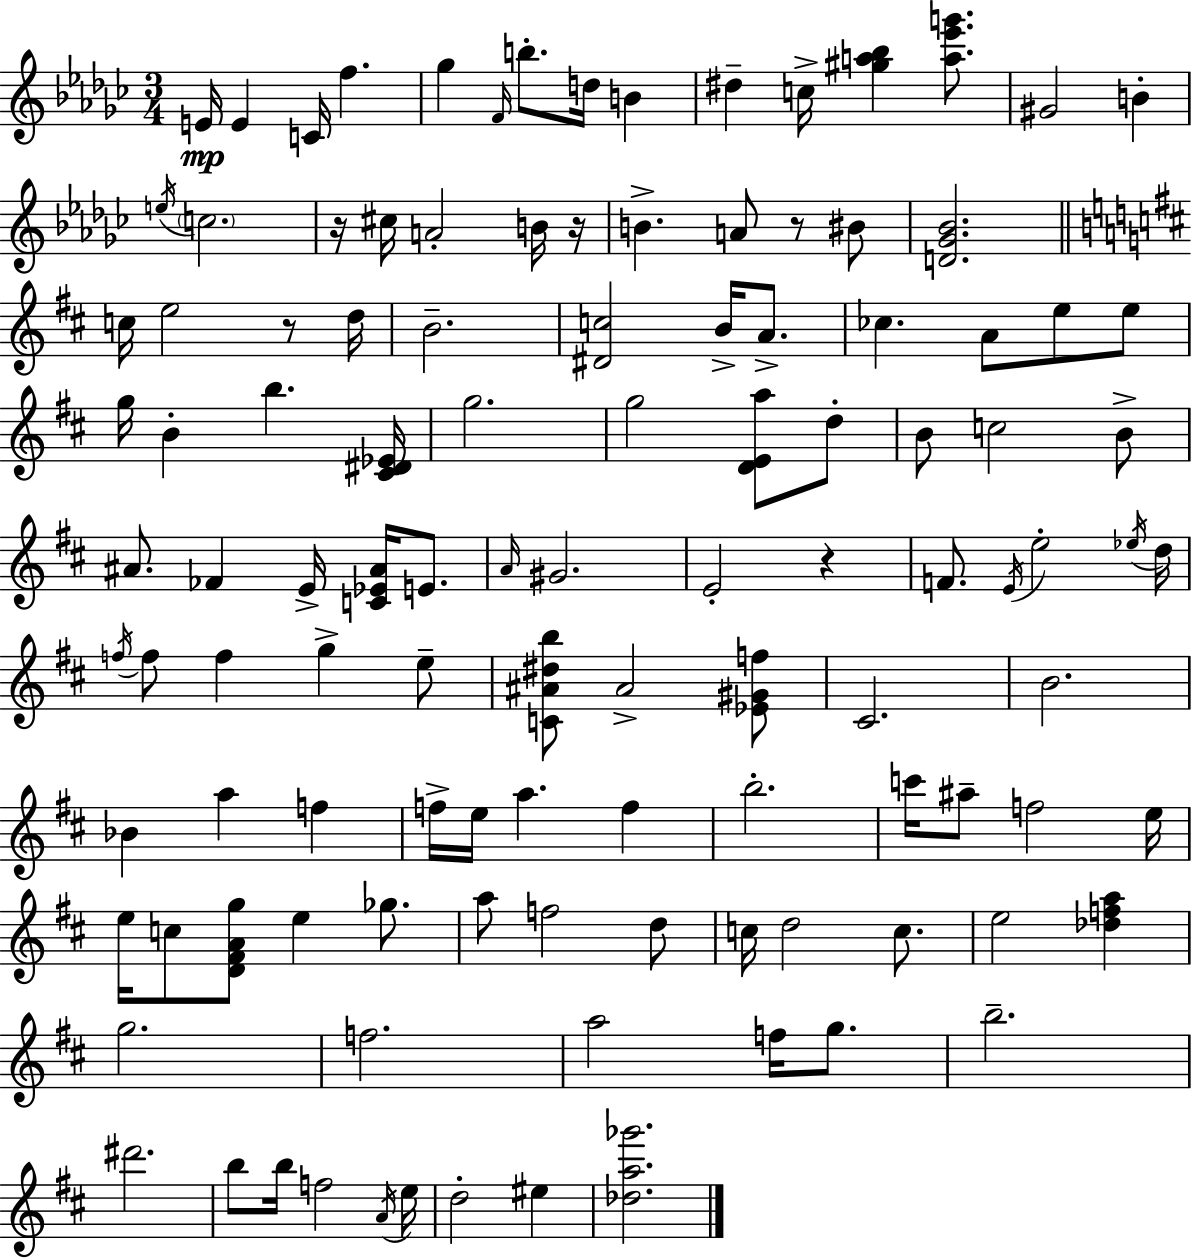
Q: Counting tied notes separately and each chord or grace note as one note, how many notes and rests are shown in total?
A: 114